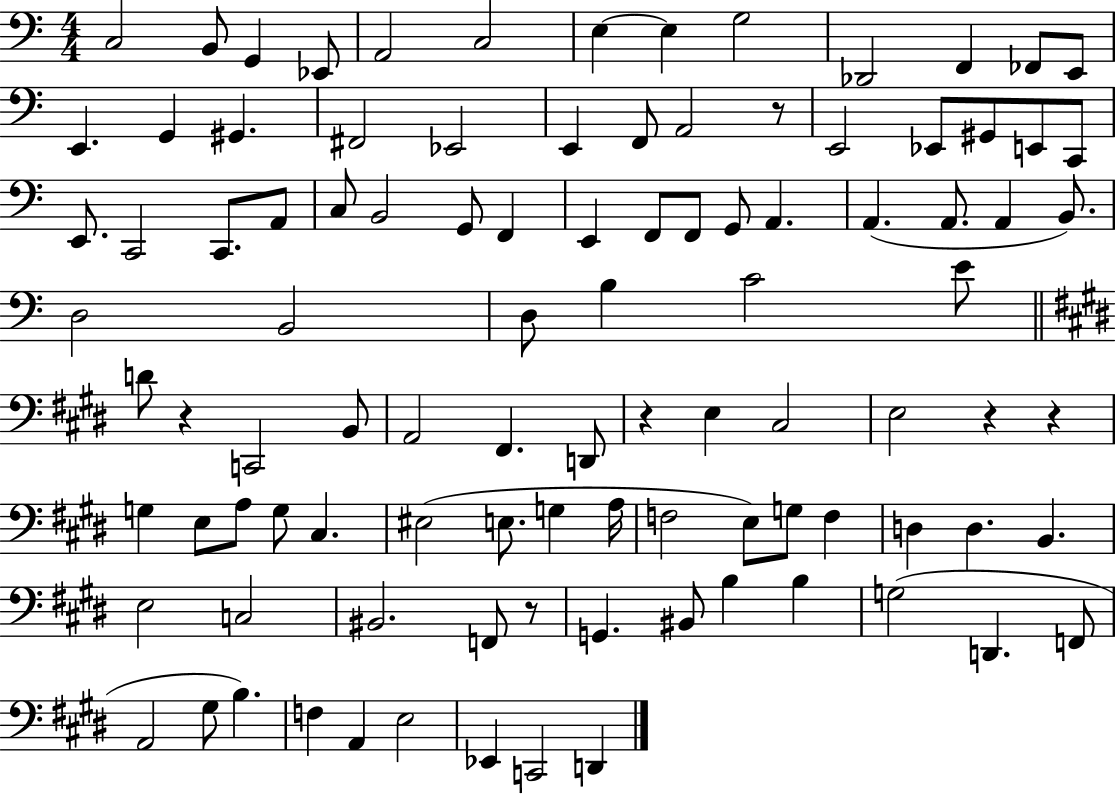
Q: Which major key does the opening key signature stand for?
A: C major